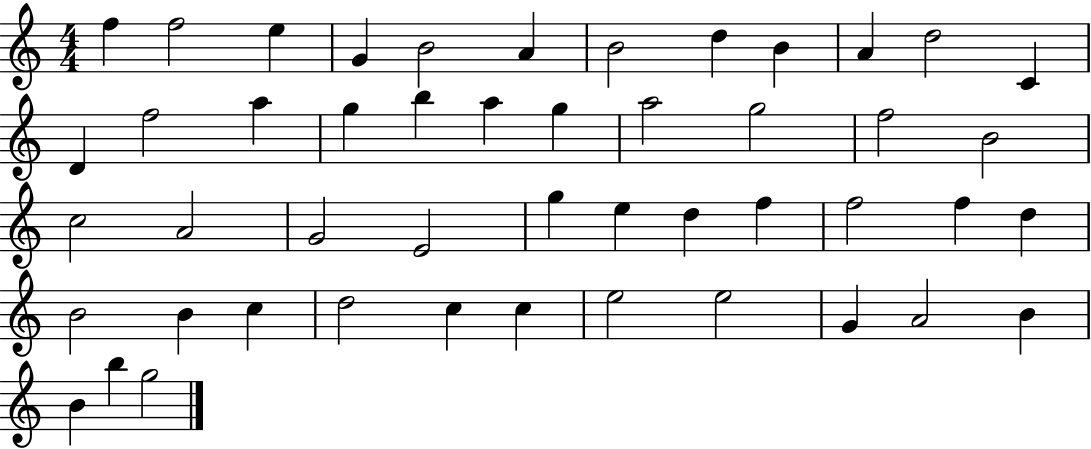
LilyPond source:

{
  \clef treble
  \numericTimeSignature
  \time 4/4
  \key c \major
  f''4 f''2 e''4 | g'4 b'2 a'4 | b'2 d''4 b'4 | a'4 d''2 c'4 | \break d'4 f''2 a''4 | g''4 b''4 a''4 g''4 | a''2 g''2 | f''2 b'2 | \break c''2 a'2 | g'2 e'2 | g''4 e''4 d''4 f''4 | f''2 f''4 d''4 | \break b'2 b'4 c''4 | d''2 c''4 c''4 | e''2 e''2 | g'4 a'2 b'4 | \break b'4 b''4 g''2 | \bar "|."
}